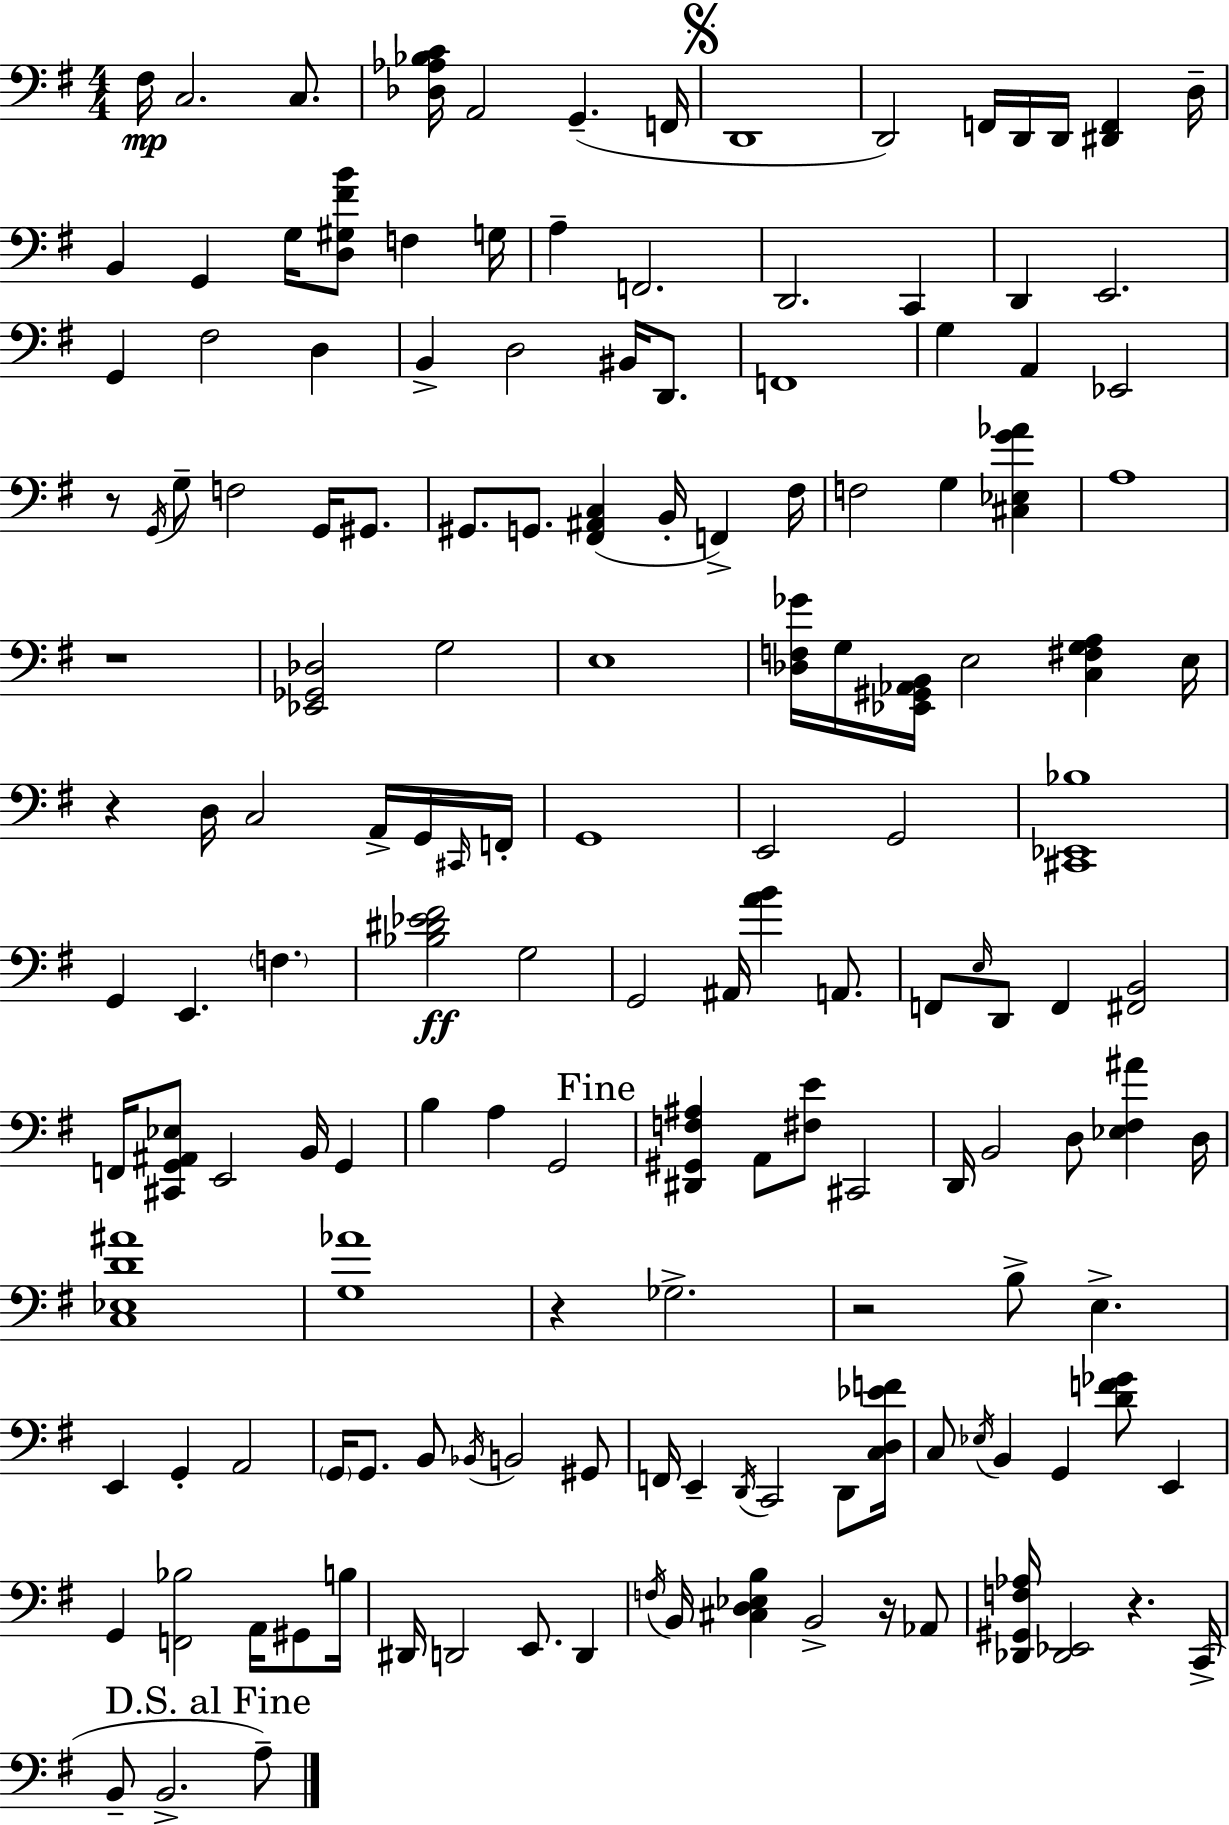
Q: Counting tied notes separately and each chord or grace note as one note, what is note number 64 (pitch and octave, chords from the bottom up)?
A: A2